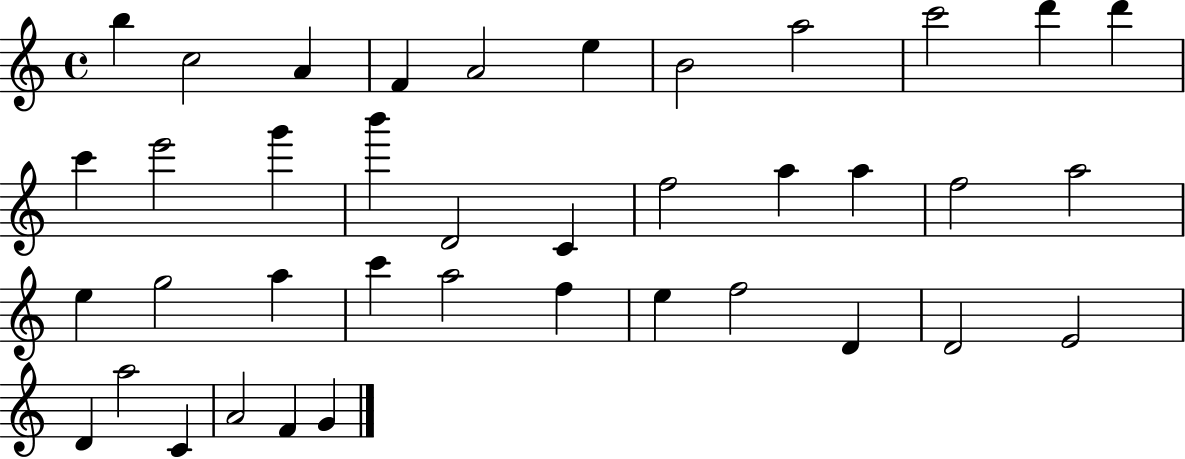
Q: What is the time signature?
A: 4/4